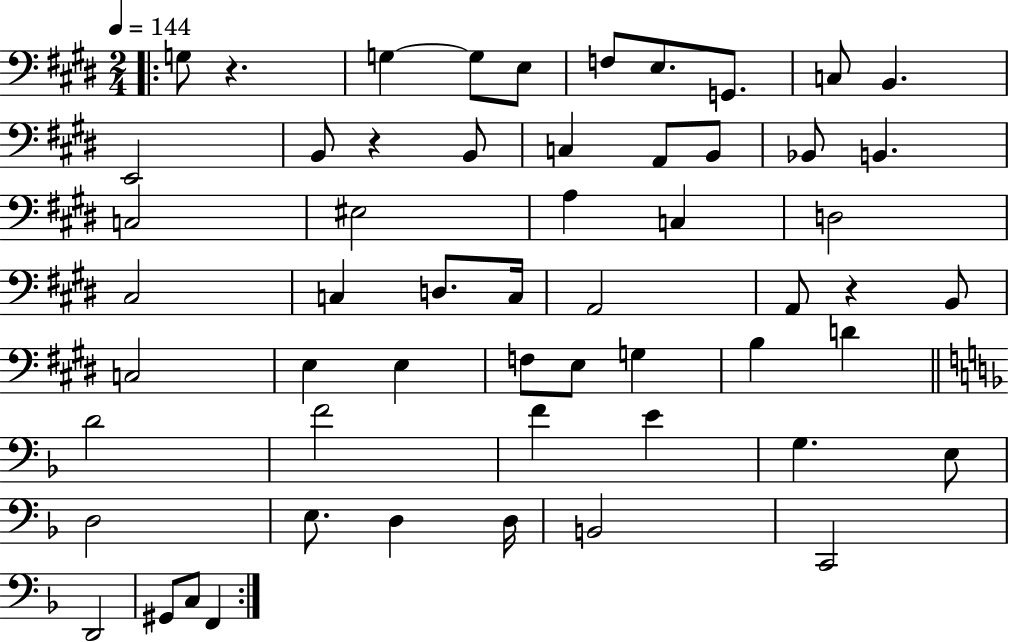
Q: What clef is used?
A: bass